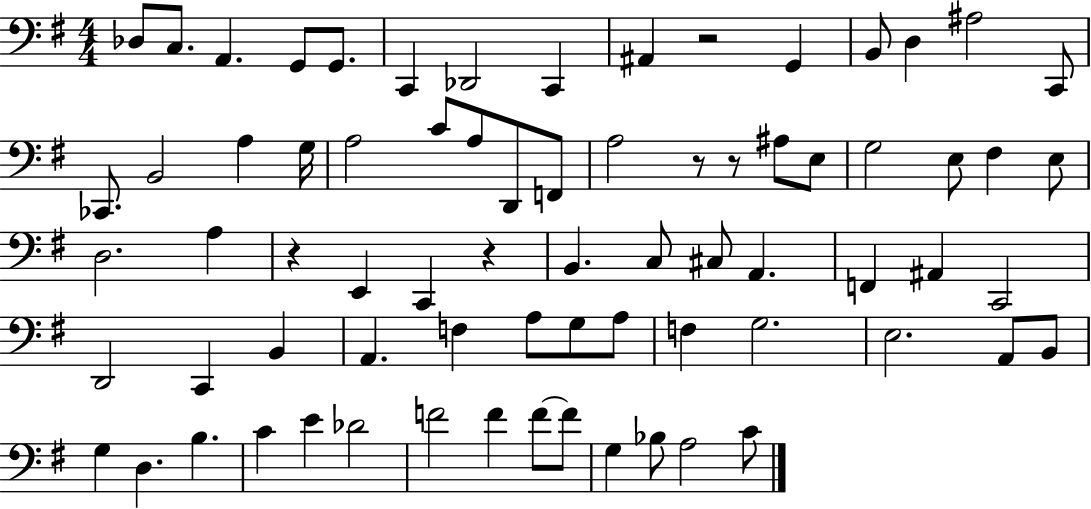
X:1
T:
M:4/4
L:1/8
K:G clef=bass
_D, C,3/2 A,,3 G,, G,,3/2 | C,,2 _D,,4 C,,2 | ^A,,2 z4 G,,2 | B,, D,2 ^A,4 C,, |
_C,,3/2 B,,4 A,2 G,/2 | A,4 C A, D,, =F,, | A,4 z z ^A, E, | G,4 E, F,2 E, |
D,6 A,2 | z2 E,,2 C,,2 z2 | B,,3 C, ^C, A,,3 | =F,,2 ^A,,2 C,,4 |
D,,4 C,,2 B,,2 | A,,3 =F,2 A, G, A, | =F,2 G,6 | E,6 A,, B,, |
G,2 D,3 B,3 | C2 E2 _D4 | =F4 =F2 =F- =F | G,2 _B, A,4 C |]